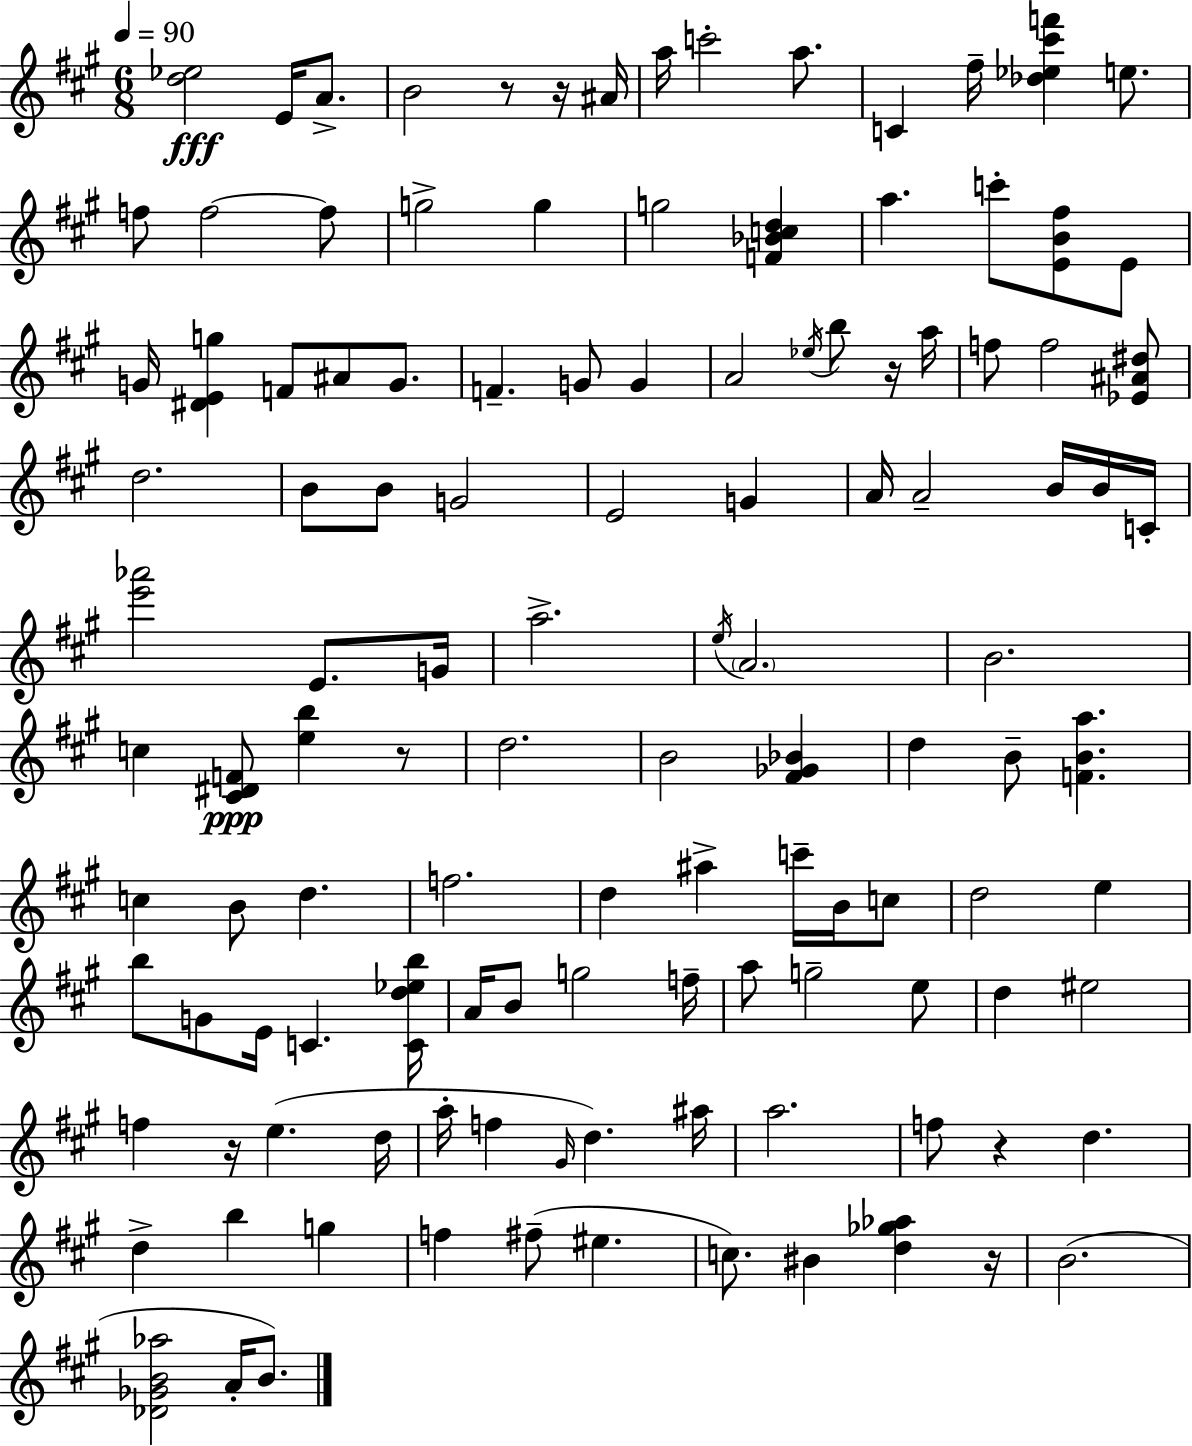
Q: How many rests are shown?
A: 7